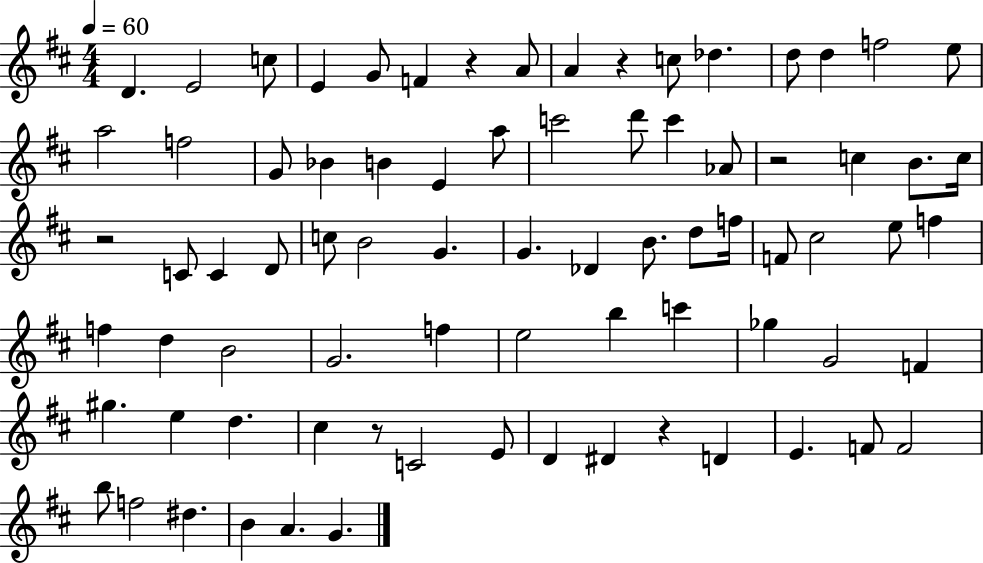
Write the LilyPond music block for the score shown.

{
  \clef treble
  \numericTimeSignature
  \time 4/4
  \key d \major
  \tempo 4 = 60
  d'4. e'2 c''8 | e'4 g'8 f'4 r4 a'8 | a'4 r4 c''8 des''4. | d''8 d''4 f''2 e''8 | \break a''2 f''2 | g'8 bes'4 b'4 e'4 a''8 | c'''2 d'''8 c'''4 aes'8 | r2 c''4 b'8. c''16 | \break r2 c'8 c'4 d'8 | c''8 b'2 g'4. | g'4. des'4 b'8. d''8 f''16 | f'8 cis''2 e''8 f''4 | \break f''4 d''4 b'2 | g'2. f''4 | e''2 b''4 c'''4 | ges''4 g'2 f'4 | \break gis''4. e''4 d''4. | cis''4 r8 c'2 e'8 | d'4 dis'4 r4 d'4 | e'4. f'8 f'2 | \break b''8 f''2 dis''4. | b'4 a'4. g'4. | \bar "|."
}